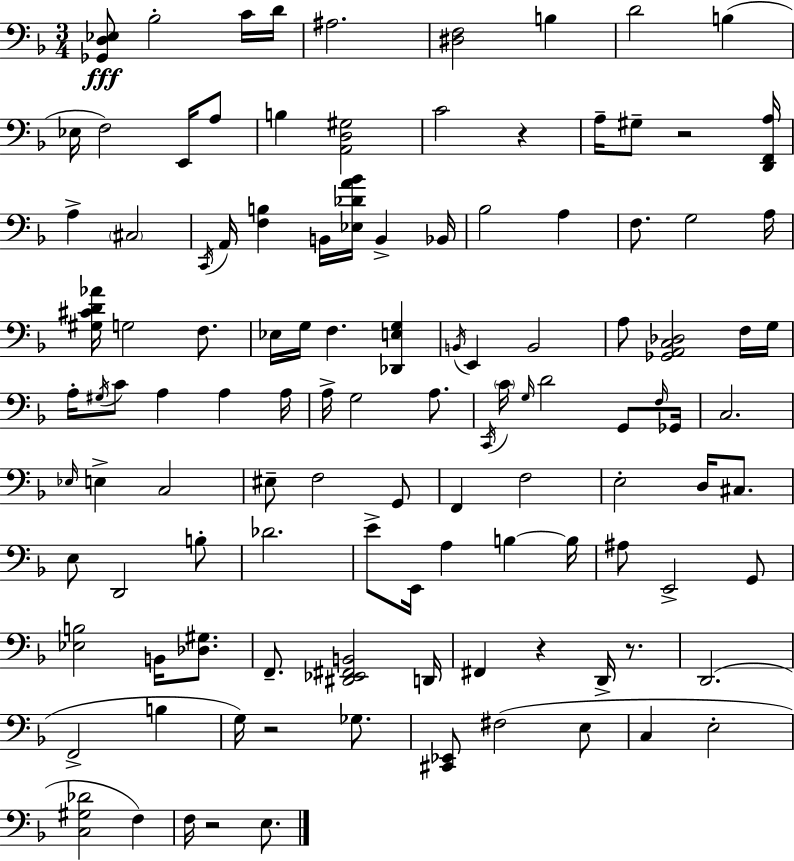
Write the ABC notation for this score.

X:1
T:
M:3/4
L:1/8
K:Dm clef=bass
!fff![_G,,D,_E,] .B,4 C/2 D/2 | ^A,6 | [^D,F,]4 =B,2 | D4 (=B,2 |
_E,/2 F,4) =E,,/2 A, | =B,2 [A,,D,^G,]4 | C4 z2 | !tenuto!A,/2 !tenuto!^G, z4 [D,,F,,A,]/2 |
!accent!A,2 ^C,4 | {/C,,/2} A,,/2 [F,=B,]2 =B,,/2 [_E,_DA_B]/2 !accent!=B,,2 _B,,/2 | B,4 A,2 | F,3/2 G,4 A,/2 |
[^G,^CD_A]/2 =G,4 F,3/2 | _E,/2 G,/2 F,3 [_D,,=E,G,]2 | {/=B,,/2} E,,2 =B,,4 | A, [_G,,A,,C,_D,]4 F,/2 =G,/2 |
.A,/2 {/^G,/2} C A,2 A,2 A,/2 | !accent!A,/2 G,4 A,3/2 | {/C,,/2} C/2 {G,/2} D4 G,, {F,/2} _G,,/2 | C,6 |
{_E,/2} !accent!=E,2 C,4 | !tenuto!^E, F,4 G,, | F,,2 F,4 | .E,4 D,/2 ^C,3/2 |
E, D,,4 .=B, | _D6 | !accent!E E,,/2 A,2 =B,2- =B,/2 | ^A, !accent!E,,4 G,, |
[_E,=B,]4 =B,,/2 [_D,^G,]3/2 | !tenuto!F,,3/2 [^D,,_E,,^F,,=B,,]4 =D,,/2 | ^F,,2 z2 !accent!D,,/2 z3/2 | (D,,6 |
!accent!F,,4 =B,2 | G,/2) z4 _G,3/2 | [^C,,_E,,] (^F,4 =E, | C,2 .E,4 |
[C,^G,_D]4 F,2) | F,/2 z4 E,3/2 |]